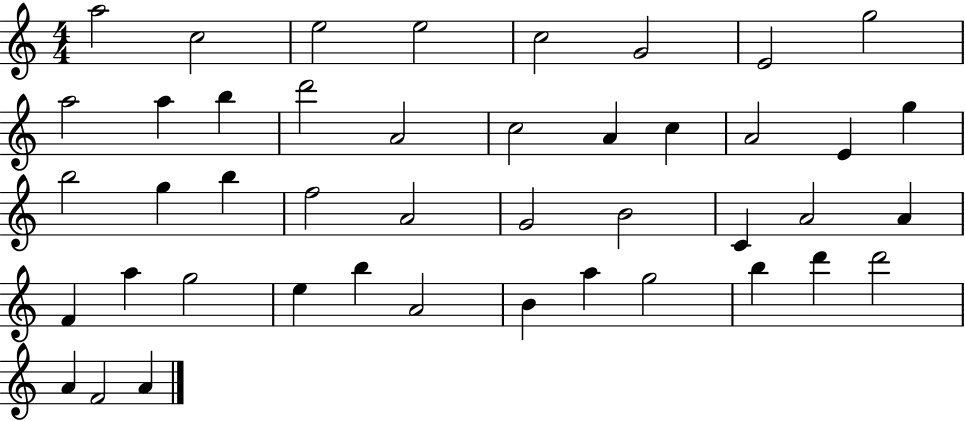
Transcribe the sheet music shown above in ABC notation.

X:1
T:
M:4/4
L:1/8
K:C
a4 c4 | e4 e4 | c4 G4 | E4 g4 |
a4 a2 b2 | d'4 A4 | c4 A2 c2 | A4 E2 g2 |
b4 g2 b2 | f4 A4 | G4 B4 | C2 A4 A2 |
F2 a2 g4 | e2 b2 A4 | B2 a2 g4 | b2 d'2 d'4 |
A2 F4 A2 |]